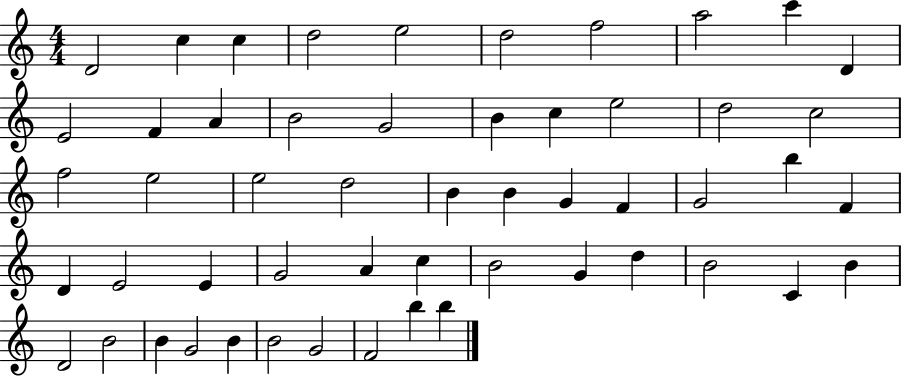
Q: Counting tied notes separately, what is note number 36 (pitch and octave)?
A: A4